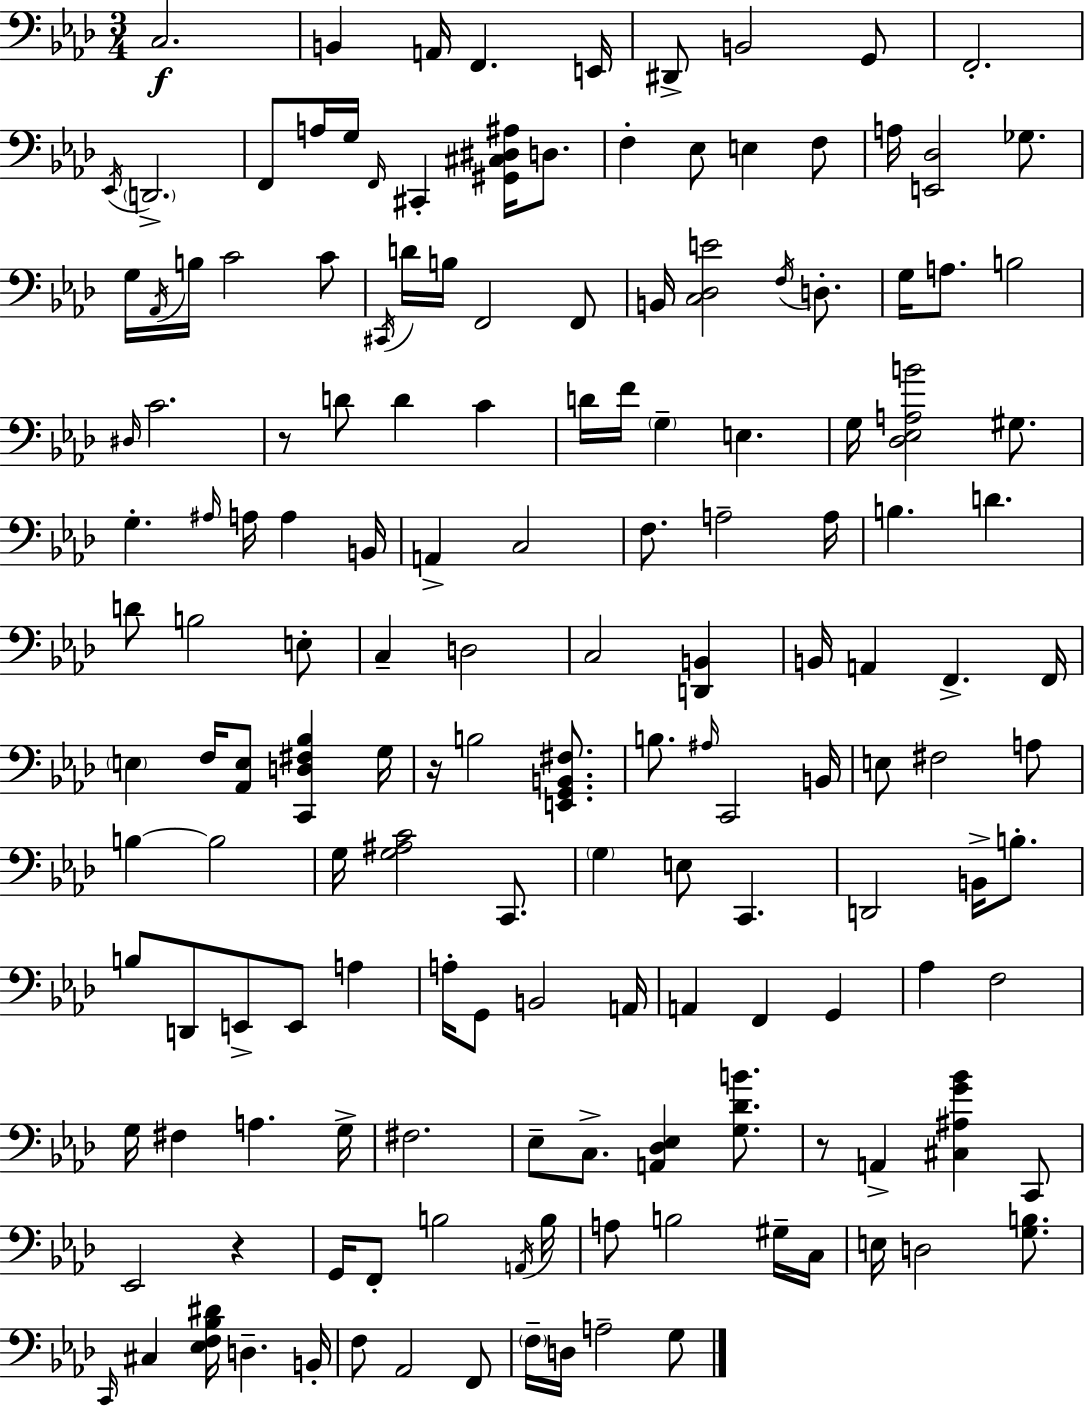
{
  \clef bass
  \numericTimeSignature
  \time 3/4
  \key f \minor
  c2.\f | b,4 a,16 f,4. e,16 | dis,8-> b,2 g,8 | f,2.-. | \break \acciaccatura { ees,16 } \parenthesize d,2.-> | f,8 a16 g16 \grace { f,16 } cis,4-. <gis, cis dis ais>16 d8. | f4-. ees8 e4 f8 | a16 <e, des>2 ges8. | \break g16 \acciaccatura { aes,16 } b16 c'2 c'8 | \acciaccatura { cis,16 } d'16 b16 f,2 f,8 | b,16 <c des e'>2 \acciaccatura { f16 } d8.-. | g16 a8. b2 | \break \grace { dis16 } c'2. | r8 d'8 d'4 c'4 | d'16 f'16 \parenthesize g4-- e4. | g16 <des ees a b'>2 gis8. | \break g4.-. \grace { ais16 } a16 a4 b,16 | a,4-> c2 | f8. a2-- a16 | b4. d'4. | \break d'8 b2 e8-. | c4-- d2 | c2 <d, b,>4 | b,16 a,4 f,4.-> f,16 | \break \parenthesize e4 f16 <aes, e>8 <c, d fis bes>4 g16 | r16 b2 <e, g, b, fis>8. | b8. \grace { ais16 } c,2 b,16 | e8 fis2 a8 | \break b4~ b2 | g16 <g ais c'>2 c,8. | \parenthesize g4 e8 c,4. | d,2 b,16-> b8.-. | \break b8 d,8 e,8-> e,8 a4 | a16-. g,8 b,2 a,16 | a,4 f,4 g,4 | aes4 f2 | \break g16 fis4 a4. g16-> | fis2. | ees8-- c8.-> <a, des ees>4 <g des' b'>8. | r8 a,4-> <cis ais g' bes'>4 c,8 | \break ees,2 r4 | g,16 f,8-. b2 \acciaccatura { a,16 } b16 | a8 b2 gis16-- c16 | e16 d2 <g b>8. | \break \grace { c,16 } cis4 <ees f bes dis'>16 d4.-- b,16-. | f8 aes,2 f,8 | \parenthesize f16-- d16 a2-- g8 | \bar "|."
}